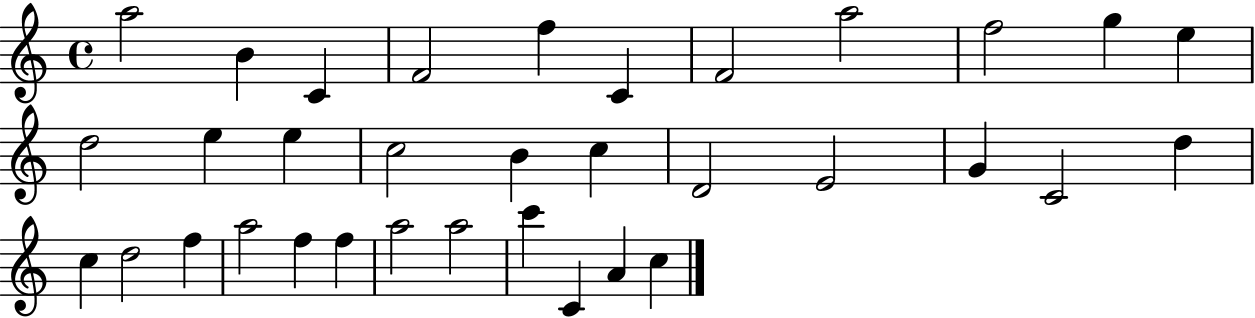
{
  \clef treble
  \time 4/4
  \defaultTimeSignature
  \key c \major
  a''2 b'4 c'4 | f'2 f''4 c'4 | f'2 a''2 | f''2 g''4 e''4 | \break d''2 e''4 e''4 | c''2 b'4 c''4 | d'2 e'2 | g'4 c'2 d''4 | \break c''4 d''2 f''4 | a''2 f''4 f''4 | a''2 a''2 | c'''4 c'4 a'4 c''4 | \break \bar "|."
}